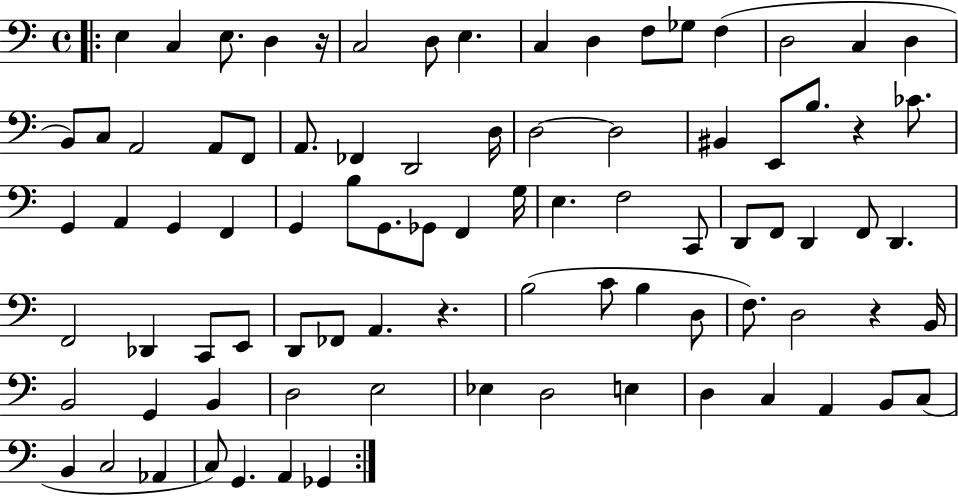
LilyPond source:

{
  \clef bass
  \time 4/4
  \defaultTimeSignature
  \key c \major
  \repeat volta 2 { \bar ".|:" e4 c4 e8. d4 r16 | c2 d8 e4. | c4 d4 f8 ges8 f4( | d2 c4 d4 | \break b,8) c8 a,2 a,8 f,8 | a,8. fes,4 d,2 d16 | d2~ d2 | bis,4 e,8 b8. r4 ces'8. | \break g,4 a,4 g,4 f,4 | g,4 b8 g,8. ges,8 f,4 g16 | e4. f2 c,8 | d,8 f,8 d,4 f,8 d,4. | \break f,2 des,4 c,8 e,8 | d,8 fes,8 a,4. r4. | b2( c'8 b4 d8 | f8.) d2 r4 b,16 | \break b,2 g,4 b,4 | d2 e2 | ees4 d2 e4 | d4 c4 a,4 b,8 c8( | \break b,4 c2 aes,4 | c8) g,4. a,4 ges,4 | }
}